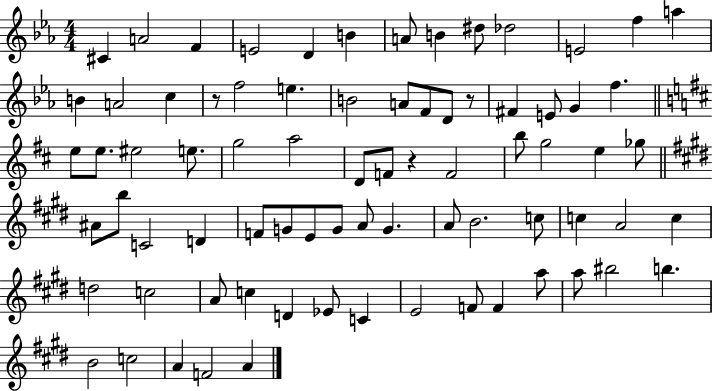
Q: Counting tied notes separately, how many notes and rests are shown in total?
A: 77